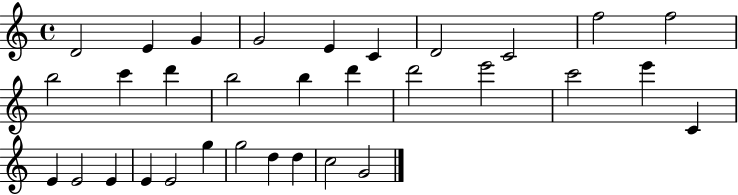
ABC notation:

X:1
T:
M:C
L:1/8
K:C
D4 E2 G2 | G4 E2 C2 | D4 C4 | f4 f4 |
b4 c'2 d'2 | b4 b2 d'2 | d'4 e'4 | c'4 e'2 C2 |
E2 E4 E2 | E2 E4 g2 | g4 d2 d2 | c4 G4 |]